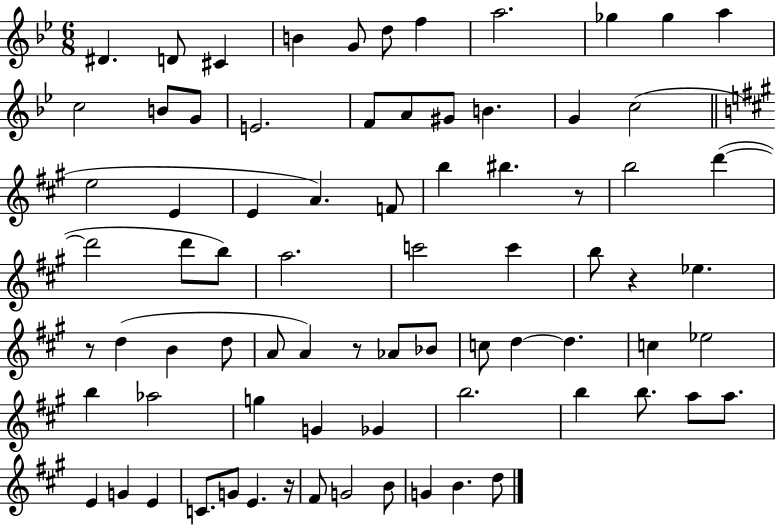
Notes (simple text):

D#4/q. D4/e C#4/q B4/q G4/e D5/e F5/q A5/h. Gb5/q Gb5/q A5/q C5/h B4/e G4/e E4/h. F4/e A4/e G#4/e B4/q. G4/q C5/h E5/h E4/q E4/q A4/q. F4/e B5/q B#5/q. R/e B5/h D6/q D6/h D6/e B5/e A5/h. C6/h C6/q B5/e R/q Eb5/q. R/e D5/q B4/q D5/e A4/e A4/q R/e Ab4/e Bb4/e C5/e D5/q D5/q. C5/q Eb5/h B5/q Ab5/h G5/q G4/q Gb4/q B5/h. B5/q B5/e. A5/e A5/e. E4/q G4/q E4/q C4/e. G4/e E4/q. R/s F#4/e G4/h B4/e G4/q B4/q. D5/e